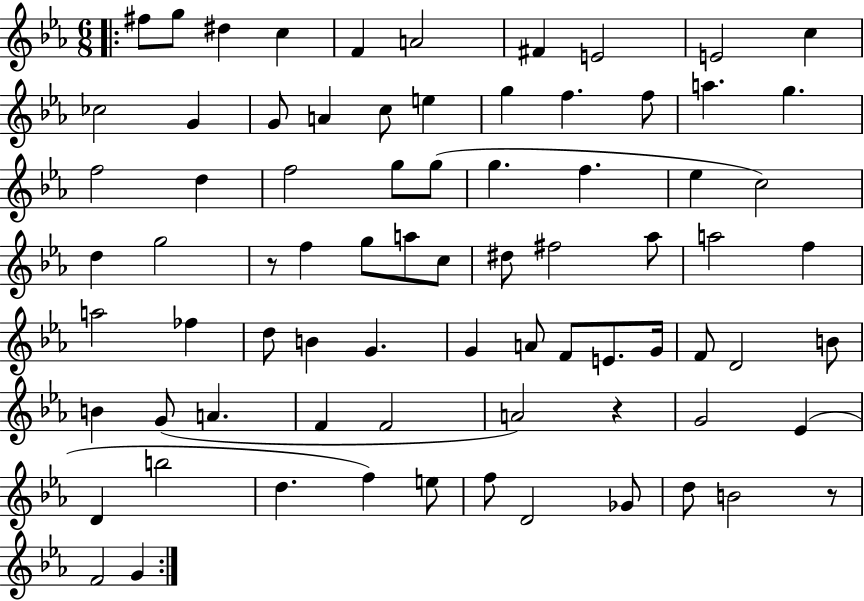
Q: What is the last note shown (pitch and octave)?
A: G4